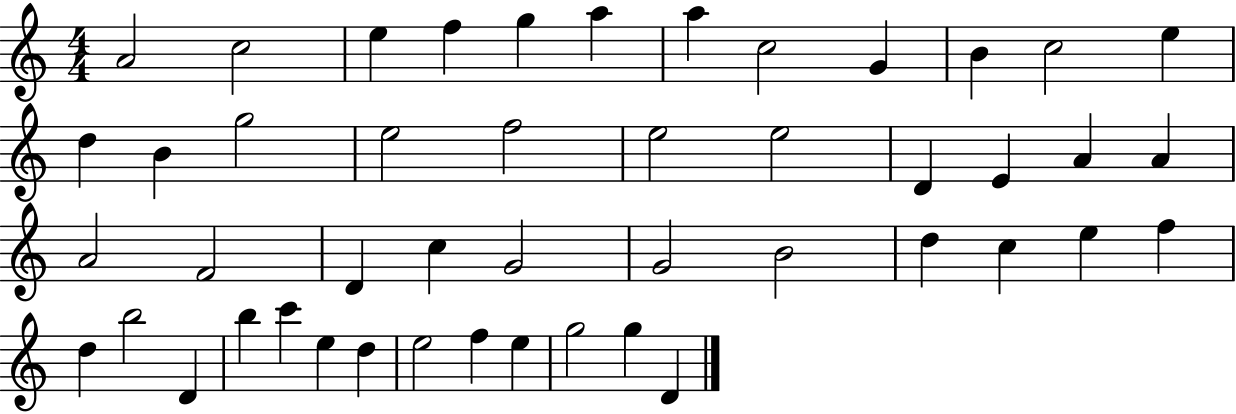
X:1
T:
M:4/4
L:1/8
K:C
A4 c4 | e2 f2 g2 a2 | a2 c4 G2 | B2 c4 e2 |
d2 B2 g4 | e4 f4 | e4 e4 | D2 E2 A2 A2 |
A4 F4 | D2 c2 G4 | G4 B4 | d2 c2 e2 f2 |
d2 b4 D2 | b2 c'2 e2 d2 | e4 f2 e2 | g4 g2 D2 |]